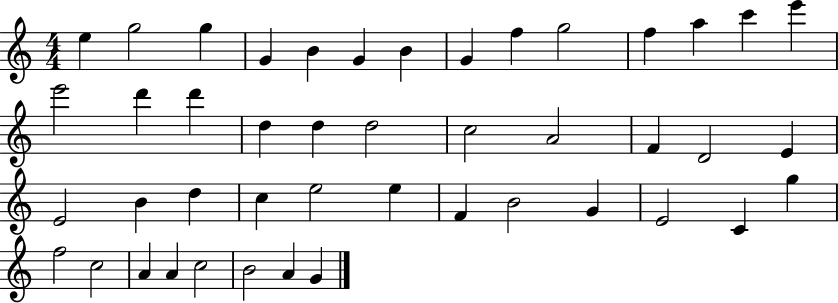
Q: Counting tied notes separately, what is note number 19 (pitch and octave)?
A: D5